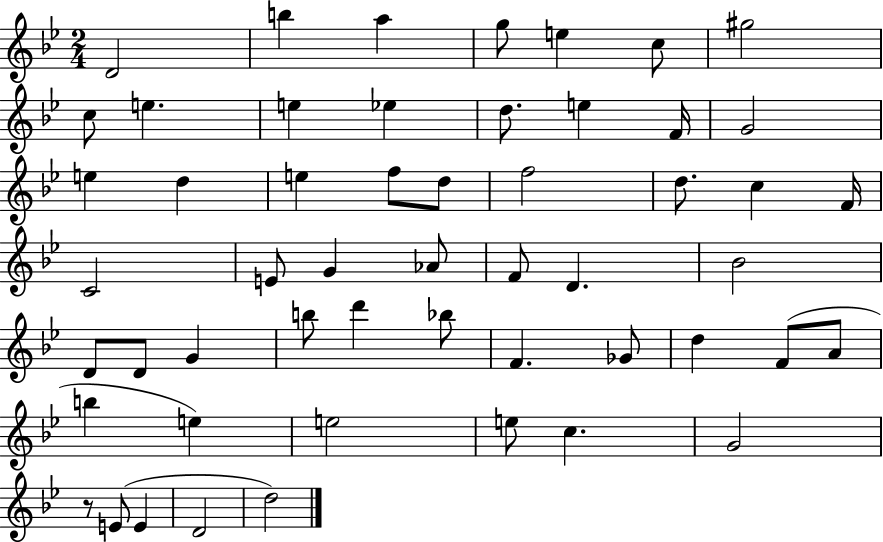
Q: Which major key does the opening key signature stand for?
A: Bb major